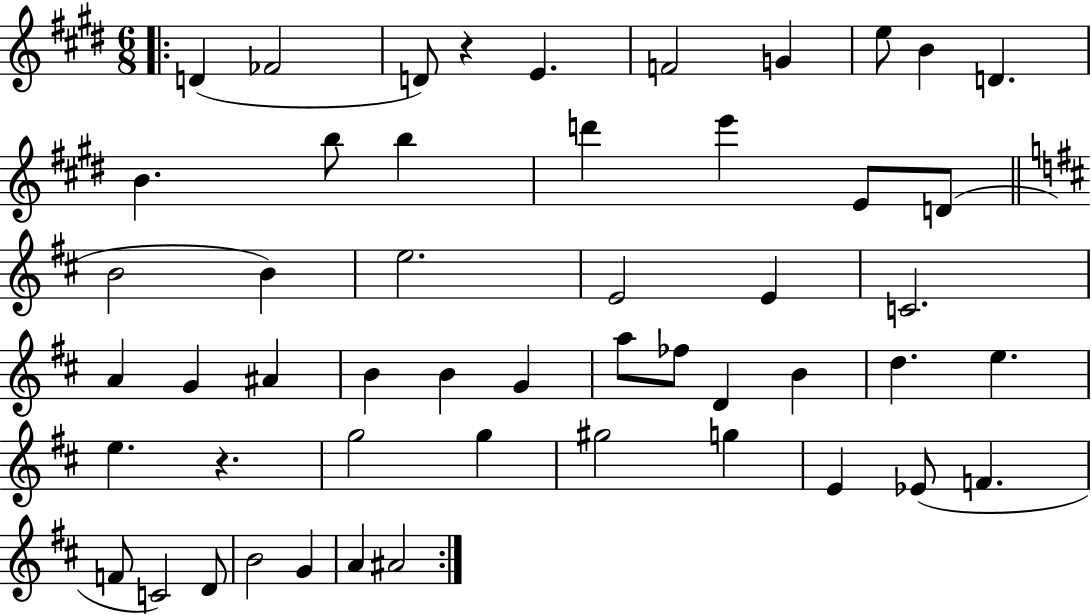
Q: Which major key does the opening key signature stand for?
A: E major